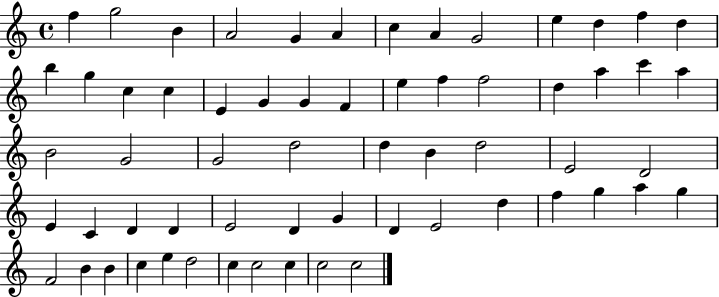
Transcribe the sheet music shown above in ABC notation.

X:1
T:
M:C
L:1/8
K:C
f2 g4 B2 | A4 G2 A2 | c2 A2 G4 | e2 d2 f2 d2 |
b2 g2 c2 c2 | E2 G2 G2 F2 | e2 f2 f4 | d2 a2 c'2 a2 |
B4 G4 | G4 d4 | d2 B2 d4 | E4 D4 |
E2 C2 D2 D2 | E4 D2 G2 | D2 E4 d2 | f2 g2 a2 g2 |
F4 B2 B2 | c2 e2 d4 | c2 c4 c2 | c4 c4 |]